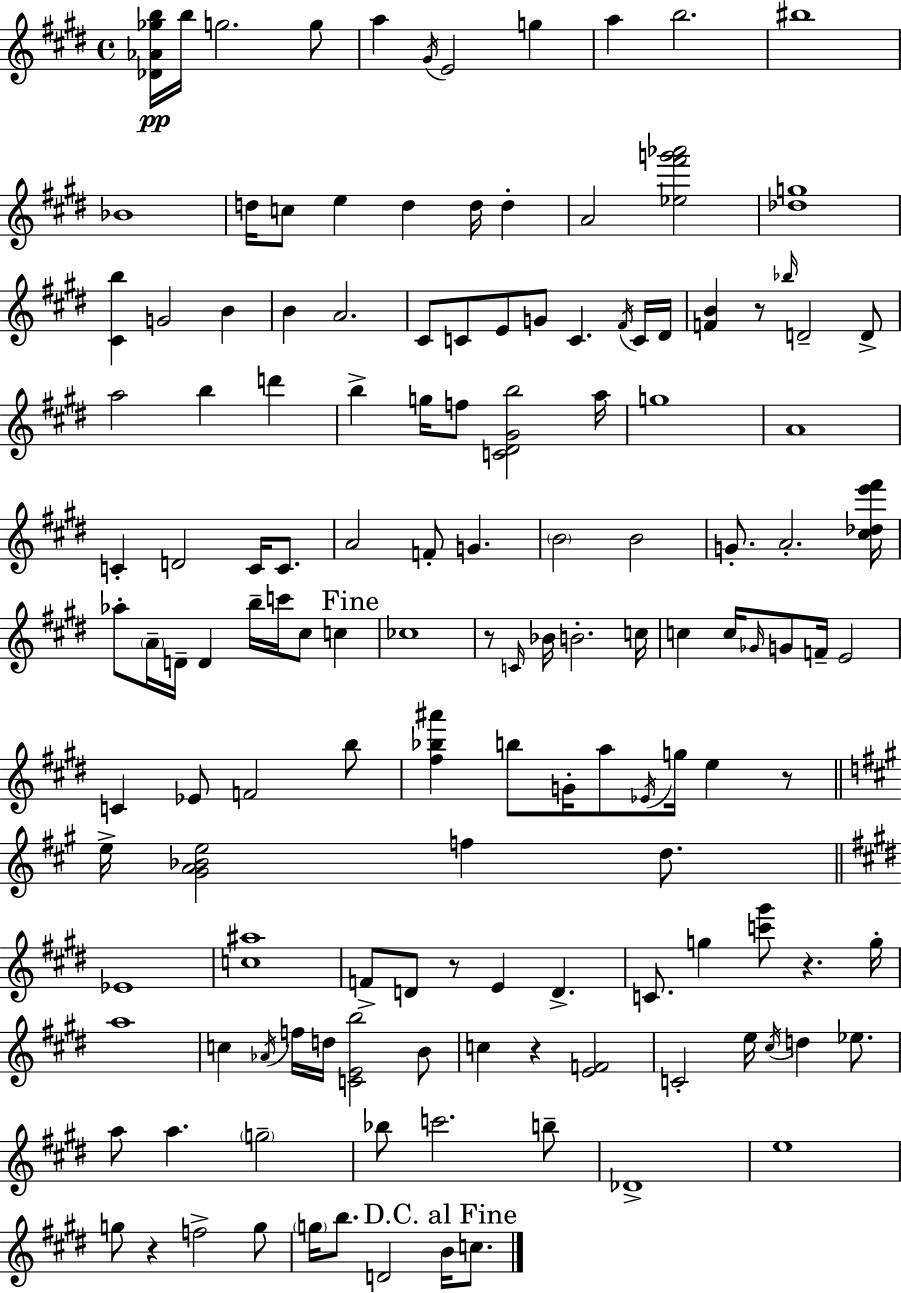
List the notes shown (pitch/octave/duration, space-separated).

[Db4,Ab4,Gb5,B5]/s B5/s G5/h. G5/e A5/q {G#4/s} E4/h G5/q A5/q B5/h. B#5/w Bb4/w D5/s C5/e E5/q D5/q D5/s D5/q A4/h [Eb5,F#6,G6,Ab6]/h [Db5,G5]/w [C#4,B5]/q G4/h B4/q B4/q A4/h. C#4/e C4/e E4/e G4/e C4/q. {F#4/s} C4/s D#4/s [F4,B4]/q R/e {Bb5/s} D4/h D4/e A5/h B5/q D6/q B5/q G5/s F5/e [C4,D#4,G#4,B5]/h A5/s G5/w A4/w C4/q D4/h C4/s C4/e. A4/h F4/e G4/q. B4/h B4/h G4/e. A4/h. [C#5,Db5,E6,F#6]/s Ab5/e A4/s D4/s D4/q B5/s C6/s C#5/e C5/q Cb5/w R/e {C4/s} Bb4/s B4/h. C5/s C5/q C5/s {Gb4/s} G4/e F4/s E4/h C4/q Eb4/e F4/h B5/e [F#5,Bb5,A#6]/q B5/e G4/s A5/e {Eb4/s} G5/s E5/q R/e E5/s [G#4,A4,Bb4,E5]/h F5/q D5/e. Eb4/w [C5,A#5]/w F4/e D4/e R/e E4/q D4/q. C4/e. G5/q [C6,G#6]/e R/q. G5/s A5/w C5/q {Ab4/s} F5/s D5/s [C4,E4,B5]/h B4/e C5/q R/q [E4,F4]/h C4/h E5/s {C#5/s} D5/q Eb5/e. A5/e A5/q. G5/h Bb5/e C6/h. B5/e Db4/w E5/w G5/e R/q F5/h G5/e G5/s B5/e. D4/h B4/s C5/e.